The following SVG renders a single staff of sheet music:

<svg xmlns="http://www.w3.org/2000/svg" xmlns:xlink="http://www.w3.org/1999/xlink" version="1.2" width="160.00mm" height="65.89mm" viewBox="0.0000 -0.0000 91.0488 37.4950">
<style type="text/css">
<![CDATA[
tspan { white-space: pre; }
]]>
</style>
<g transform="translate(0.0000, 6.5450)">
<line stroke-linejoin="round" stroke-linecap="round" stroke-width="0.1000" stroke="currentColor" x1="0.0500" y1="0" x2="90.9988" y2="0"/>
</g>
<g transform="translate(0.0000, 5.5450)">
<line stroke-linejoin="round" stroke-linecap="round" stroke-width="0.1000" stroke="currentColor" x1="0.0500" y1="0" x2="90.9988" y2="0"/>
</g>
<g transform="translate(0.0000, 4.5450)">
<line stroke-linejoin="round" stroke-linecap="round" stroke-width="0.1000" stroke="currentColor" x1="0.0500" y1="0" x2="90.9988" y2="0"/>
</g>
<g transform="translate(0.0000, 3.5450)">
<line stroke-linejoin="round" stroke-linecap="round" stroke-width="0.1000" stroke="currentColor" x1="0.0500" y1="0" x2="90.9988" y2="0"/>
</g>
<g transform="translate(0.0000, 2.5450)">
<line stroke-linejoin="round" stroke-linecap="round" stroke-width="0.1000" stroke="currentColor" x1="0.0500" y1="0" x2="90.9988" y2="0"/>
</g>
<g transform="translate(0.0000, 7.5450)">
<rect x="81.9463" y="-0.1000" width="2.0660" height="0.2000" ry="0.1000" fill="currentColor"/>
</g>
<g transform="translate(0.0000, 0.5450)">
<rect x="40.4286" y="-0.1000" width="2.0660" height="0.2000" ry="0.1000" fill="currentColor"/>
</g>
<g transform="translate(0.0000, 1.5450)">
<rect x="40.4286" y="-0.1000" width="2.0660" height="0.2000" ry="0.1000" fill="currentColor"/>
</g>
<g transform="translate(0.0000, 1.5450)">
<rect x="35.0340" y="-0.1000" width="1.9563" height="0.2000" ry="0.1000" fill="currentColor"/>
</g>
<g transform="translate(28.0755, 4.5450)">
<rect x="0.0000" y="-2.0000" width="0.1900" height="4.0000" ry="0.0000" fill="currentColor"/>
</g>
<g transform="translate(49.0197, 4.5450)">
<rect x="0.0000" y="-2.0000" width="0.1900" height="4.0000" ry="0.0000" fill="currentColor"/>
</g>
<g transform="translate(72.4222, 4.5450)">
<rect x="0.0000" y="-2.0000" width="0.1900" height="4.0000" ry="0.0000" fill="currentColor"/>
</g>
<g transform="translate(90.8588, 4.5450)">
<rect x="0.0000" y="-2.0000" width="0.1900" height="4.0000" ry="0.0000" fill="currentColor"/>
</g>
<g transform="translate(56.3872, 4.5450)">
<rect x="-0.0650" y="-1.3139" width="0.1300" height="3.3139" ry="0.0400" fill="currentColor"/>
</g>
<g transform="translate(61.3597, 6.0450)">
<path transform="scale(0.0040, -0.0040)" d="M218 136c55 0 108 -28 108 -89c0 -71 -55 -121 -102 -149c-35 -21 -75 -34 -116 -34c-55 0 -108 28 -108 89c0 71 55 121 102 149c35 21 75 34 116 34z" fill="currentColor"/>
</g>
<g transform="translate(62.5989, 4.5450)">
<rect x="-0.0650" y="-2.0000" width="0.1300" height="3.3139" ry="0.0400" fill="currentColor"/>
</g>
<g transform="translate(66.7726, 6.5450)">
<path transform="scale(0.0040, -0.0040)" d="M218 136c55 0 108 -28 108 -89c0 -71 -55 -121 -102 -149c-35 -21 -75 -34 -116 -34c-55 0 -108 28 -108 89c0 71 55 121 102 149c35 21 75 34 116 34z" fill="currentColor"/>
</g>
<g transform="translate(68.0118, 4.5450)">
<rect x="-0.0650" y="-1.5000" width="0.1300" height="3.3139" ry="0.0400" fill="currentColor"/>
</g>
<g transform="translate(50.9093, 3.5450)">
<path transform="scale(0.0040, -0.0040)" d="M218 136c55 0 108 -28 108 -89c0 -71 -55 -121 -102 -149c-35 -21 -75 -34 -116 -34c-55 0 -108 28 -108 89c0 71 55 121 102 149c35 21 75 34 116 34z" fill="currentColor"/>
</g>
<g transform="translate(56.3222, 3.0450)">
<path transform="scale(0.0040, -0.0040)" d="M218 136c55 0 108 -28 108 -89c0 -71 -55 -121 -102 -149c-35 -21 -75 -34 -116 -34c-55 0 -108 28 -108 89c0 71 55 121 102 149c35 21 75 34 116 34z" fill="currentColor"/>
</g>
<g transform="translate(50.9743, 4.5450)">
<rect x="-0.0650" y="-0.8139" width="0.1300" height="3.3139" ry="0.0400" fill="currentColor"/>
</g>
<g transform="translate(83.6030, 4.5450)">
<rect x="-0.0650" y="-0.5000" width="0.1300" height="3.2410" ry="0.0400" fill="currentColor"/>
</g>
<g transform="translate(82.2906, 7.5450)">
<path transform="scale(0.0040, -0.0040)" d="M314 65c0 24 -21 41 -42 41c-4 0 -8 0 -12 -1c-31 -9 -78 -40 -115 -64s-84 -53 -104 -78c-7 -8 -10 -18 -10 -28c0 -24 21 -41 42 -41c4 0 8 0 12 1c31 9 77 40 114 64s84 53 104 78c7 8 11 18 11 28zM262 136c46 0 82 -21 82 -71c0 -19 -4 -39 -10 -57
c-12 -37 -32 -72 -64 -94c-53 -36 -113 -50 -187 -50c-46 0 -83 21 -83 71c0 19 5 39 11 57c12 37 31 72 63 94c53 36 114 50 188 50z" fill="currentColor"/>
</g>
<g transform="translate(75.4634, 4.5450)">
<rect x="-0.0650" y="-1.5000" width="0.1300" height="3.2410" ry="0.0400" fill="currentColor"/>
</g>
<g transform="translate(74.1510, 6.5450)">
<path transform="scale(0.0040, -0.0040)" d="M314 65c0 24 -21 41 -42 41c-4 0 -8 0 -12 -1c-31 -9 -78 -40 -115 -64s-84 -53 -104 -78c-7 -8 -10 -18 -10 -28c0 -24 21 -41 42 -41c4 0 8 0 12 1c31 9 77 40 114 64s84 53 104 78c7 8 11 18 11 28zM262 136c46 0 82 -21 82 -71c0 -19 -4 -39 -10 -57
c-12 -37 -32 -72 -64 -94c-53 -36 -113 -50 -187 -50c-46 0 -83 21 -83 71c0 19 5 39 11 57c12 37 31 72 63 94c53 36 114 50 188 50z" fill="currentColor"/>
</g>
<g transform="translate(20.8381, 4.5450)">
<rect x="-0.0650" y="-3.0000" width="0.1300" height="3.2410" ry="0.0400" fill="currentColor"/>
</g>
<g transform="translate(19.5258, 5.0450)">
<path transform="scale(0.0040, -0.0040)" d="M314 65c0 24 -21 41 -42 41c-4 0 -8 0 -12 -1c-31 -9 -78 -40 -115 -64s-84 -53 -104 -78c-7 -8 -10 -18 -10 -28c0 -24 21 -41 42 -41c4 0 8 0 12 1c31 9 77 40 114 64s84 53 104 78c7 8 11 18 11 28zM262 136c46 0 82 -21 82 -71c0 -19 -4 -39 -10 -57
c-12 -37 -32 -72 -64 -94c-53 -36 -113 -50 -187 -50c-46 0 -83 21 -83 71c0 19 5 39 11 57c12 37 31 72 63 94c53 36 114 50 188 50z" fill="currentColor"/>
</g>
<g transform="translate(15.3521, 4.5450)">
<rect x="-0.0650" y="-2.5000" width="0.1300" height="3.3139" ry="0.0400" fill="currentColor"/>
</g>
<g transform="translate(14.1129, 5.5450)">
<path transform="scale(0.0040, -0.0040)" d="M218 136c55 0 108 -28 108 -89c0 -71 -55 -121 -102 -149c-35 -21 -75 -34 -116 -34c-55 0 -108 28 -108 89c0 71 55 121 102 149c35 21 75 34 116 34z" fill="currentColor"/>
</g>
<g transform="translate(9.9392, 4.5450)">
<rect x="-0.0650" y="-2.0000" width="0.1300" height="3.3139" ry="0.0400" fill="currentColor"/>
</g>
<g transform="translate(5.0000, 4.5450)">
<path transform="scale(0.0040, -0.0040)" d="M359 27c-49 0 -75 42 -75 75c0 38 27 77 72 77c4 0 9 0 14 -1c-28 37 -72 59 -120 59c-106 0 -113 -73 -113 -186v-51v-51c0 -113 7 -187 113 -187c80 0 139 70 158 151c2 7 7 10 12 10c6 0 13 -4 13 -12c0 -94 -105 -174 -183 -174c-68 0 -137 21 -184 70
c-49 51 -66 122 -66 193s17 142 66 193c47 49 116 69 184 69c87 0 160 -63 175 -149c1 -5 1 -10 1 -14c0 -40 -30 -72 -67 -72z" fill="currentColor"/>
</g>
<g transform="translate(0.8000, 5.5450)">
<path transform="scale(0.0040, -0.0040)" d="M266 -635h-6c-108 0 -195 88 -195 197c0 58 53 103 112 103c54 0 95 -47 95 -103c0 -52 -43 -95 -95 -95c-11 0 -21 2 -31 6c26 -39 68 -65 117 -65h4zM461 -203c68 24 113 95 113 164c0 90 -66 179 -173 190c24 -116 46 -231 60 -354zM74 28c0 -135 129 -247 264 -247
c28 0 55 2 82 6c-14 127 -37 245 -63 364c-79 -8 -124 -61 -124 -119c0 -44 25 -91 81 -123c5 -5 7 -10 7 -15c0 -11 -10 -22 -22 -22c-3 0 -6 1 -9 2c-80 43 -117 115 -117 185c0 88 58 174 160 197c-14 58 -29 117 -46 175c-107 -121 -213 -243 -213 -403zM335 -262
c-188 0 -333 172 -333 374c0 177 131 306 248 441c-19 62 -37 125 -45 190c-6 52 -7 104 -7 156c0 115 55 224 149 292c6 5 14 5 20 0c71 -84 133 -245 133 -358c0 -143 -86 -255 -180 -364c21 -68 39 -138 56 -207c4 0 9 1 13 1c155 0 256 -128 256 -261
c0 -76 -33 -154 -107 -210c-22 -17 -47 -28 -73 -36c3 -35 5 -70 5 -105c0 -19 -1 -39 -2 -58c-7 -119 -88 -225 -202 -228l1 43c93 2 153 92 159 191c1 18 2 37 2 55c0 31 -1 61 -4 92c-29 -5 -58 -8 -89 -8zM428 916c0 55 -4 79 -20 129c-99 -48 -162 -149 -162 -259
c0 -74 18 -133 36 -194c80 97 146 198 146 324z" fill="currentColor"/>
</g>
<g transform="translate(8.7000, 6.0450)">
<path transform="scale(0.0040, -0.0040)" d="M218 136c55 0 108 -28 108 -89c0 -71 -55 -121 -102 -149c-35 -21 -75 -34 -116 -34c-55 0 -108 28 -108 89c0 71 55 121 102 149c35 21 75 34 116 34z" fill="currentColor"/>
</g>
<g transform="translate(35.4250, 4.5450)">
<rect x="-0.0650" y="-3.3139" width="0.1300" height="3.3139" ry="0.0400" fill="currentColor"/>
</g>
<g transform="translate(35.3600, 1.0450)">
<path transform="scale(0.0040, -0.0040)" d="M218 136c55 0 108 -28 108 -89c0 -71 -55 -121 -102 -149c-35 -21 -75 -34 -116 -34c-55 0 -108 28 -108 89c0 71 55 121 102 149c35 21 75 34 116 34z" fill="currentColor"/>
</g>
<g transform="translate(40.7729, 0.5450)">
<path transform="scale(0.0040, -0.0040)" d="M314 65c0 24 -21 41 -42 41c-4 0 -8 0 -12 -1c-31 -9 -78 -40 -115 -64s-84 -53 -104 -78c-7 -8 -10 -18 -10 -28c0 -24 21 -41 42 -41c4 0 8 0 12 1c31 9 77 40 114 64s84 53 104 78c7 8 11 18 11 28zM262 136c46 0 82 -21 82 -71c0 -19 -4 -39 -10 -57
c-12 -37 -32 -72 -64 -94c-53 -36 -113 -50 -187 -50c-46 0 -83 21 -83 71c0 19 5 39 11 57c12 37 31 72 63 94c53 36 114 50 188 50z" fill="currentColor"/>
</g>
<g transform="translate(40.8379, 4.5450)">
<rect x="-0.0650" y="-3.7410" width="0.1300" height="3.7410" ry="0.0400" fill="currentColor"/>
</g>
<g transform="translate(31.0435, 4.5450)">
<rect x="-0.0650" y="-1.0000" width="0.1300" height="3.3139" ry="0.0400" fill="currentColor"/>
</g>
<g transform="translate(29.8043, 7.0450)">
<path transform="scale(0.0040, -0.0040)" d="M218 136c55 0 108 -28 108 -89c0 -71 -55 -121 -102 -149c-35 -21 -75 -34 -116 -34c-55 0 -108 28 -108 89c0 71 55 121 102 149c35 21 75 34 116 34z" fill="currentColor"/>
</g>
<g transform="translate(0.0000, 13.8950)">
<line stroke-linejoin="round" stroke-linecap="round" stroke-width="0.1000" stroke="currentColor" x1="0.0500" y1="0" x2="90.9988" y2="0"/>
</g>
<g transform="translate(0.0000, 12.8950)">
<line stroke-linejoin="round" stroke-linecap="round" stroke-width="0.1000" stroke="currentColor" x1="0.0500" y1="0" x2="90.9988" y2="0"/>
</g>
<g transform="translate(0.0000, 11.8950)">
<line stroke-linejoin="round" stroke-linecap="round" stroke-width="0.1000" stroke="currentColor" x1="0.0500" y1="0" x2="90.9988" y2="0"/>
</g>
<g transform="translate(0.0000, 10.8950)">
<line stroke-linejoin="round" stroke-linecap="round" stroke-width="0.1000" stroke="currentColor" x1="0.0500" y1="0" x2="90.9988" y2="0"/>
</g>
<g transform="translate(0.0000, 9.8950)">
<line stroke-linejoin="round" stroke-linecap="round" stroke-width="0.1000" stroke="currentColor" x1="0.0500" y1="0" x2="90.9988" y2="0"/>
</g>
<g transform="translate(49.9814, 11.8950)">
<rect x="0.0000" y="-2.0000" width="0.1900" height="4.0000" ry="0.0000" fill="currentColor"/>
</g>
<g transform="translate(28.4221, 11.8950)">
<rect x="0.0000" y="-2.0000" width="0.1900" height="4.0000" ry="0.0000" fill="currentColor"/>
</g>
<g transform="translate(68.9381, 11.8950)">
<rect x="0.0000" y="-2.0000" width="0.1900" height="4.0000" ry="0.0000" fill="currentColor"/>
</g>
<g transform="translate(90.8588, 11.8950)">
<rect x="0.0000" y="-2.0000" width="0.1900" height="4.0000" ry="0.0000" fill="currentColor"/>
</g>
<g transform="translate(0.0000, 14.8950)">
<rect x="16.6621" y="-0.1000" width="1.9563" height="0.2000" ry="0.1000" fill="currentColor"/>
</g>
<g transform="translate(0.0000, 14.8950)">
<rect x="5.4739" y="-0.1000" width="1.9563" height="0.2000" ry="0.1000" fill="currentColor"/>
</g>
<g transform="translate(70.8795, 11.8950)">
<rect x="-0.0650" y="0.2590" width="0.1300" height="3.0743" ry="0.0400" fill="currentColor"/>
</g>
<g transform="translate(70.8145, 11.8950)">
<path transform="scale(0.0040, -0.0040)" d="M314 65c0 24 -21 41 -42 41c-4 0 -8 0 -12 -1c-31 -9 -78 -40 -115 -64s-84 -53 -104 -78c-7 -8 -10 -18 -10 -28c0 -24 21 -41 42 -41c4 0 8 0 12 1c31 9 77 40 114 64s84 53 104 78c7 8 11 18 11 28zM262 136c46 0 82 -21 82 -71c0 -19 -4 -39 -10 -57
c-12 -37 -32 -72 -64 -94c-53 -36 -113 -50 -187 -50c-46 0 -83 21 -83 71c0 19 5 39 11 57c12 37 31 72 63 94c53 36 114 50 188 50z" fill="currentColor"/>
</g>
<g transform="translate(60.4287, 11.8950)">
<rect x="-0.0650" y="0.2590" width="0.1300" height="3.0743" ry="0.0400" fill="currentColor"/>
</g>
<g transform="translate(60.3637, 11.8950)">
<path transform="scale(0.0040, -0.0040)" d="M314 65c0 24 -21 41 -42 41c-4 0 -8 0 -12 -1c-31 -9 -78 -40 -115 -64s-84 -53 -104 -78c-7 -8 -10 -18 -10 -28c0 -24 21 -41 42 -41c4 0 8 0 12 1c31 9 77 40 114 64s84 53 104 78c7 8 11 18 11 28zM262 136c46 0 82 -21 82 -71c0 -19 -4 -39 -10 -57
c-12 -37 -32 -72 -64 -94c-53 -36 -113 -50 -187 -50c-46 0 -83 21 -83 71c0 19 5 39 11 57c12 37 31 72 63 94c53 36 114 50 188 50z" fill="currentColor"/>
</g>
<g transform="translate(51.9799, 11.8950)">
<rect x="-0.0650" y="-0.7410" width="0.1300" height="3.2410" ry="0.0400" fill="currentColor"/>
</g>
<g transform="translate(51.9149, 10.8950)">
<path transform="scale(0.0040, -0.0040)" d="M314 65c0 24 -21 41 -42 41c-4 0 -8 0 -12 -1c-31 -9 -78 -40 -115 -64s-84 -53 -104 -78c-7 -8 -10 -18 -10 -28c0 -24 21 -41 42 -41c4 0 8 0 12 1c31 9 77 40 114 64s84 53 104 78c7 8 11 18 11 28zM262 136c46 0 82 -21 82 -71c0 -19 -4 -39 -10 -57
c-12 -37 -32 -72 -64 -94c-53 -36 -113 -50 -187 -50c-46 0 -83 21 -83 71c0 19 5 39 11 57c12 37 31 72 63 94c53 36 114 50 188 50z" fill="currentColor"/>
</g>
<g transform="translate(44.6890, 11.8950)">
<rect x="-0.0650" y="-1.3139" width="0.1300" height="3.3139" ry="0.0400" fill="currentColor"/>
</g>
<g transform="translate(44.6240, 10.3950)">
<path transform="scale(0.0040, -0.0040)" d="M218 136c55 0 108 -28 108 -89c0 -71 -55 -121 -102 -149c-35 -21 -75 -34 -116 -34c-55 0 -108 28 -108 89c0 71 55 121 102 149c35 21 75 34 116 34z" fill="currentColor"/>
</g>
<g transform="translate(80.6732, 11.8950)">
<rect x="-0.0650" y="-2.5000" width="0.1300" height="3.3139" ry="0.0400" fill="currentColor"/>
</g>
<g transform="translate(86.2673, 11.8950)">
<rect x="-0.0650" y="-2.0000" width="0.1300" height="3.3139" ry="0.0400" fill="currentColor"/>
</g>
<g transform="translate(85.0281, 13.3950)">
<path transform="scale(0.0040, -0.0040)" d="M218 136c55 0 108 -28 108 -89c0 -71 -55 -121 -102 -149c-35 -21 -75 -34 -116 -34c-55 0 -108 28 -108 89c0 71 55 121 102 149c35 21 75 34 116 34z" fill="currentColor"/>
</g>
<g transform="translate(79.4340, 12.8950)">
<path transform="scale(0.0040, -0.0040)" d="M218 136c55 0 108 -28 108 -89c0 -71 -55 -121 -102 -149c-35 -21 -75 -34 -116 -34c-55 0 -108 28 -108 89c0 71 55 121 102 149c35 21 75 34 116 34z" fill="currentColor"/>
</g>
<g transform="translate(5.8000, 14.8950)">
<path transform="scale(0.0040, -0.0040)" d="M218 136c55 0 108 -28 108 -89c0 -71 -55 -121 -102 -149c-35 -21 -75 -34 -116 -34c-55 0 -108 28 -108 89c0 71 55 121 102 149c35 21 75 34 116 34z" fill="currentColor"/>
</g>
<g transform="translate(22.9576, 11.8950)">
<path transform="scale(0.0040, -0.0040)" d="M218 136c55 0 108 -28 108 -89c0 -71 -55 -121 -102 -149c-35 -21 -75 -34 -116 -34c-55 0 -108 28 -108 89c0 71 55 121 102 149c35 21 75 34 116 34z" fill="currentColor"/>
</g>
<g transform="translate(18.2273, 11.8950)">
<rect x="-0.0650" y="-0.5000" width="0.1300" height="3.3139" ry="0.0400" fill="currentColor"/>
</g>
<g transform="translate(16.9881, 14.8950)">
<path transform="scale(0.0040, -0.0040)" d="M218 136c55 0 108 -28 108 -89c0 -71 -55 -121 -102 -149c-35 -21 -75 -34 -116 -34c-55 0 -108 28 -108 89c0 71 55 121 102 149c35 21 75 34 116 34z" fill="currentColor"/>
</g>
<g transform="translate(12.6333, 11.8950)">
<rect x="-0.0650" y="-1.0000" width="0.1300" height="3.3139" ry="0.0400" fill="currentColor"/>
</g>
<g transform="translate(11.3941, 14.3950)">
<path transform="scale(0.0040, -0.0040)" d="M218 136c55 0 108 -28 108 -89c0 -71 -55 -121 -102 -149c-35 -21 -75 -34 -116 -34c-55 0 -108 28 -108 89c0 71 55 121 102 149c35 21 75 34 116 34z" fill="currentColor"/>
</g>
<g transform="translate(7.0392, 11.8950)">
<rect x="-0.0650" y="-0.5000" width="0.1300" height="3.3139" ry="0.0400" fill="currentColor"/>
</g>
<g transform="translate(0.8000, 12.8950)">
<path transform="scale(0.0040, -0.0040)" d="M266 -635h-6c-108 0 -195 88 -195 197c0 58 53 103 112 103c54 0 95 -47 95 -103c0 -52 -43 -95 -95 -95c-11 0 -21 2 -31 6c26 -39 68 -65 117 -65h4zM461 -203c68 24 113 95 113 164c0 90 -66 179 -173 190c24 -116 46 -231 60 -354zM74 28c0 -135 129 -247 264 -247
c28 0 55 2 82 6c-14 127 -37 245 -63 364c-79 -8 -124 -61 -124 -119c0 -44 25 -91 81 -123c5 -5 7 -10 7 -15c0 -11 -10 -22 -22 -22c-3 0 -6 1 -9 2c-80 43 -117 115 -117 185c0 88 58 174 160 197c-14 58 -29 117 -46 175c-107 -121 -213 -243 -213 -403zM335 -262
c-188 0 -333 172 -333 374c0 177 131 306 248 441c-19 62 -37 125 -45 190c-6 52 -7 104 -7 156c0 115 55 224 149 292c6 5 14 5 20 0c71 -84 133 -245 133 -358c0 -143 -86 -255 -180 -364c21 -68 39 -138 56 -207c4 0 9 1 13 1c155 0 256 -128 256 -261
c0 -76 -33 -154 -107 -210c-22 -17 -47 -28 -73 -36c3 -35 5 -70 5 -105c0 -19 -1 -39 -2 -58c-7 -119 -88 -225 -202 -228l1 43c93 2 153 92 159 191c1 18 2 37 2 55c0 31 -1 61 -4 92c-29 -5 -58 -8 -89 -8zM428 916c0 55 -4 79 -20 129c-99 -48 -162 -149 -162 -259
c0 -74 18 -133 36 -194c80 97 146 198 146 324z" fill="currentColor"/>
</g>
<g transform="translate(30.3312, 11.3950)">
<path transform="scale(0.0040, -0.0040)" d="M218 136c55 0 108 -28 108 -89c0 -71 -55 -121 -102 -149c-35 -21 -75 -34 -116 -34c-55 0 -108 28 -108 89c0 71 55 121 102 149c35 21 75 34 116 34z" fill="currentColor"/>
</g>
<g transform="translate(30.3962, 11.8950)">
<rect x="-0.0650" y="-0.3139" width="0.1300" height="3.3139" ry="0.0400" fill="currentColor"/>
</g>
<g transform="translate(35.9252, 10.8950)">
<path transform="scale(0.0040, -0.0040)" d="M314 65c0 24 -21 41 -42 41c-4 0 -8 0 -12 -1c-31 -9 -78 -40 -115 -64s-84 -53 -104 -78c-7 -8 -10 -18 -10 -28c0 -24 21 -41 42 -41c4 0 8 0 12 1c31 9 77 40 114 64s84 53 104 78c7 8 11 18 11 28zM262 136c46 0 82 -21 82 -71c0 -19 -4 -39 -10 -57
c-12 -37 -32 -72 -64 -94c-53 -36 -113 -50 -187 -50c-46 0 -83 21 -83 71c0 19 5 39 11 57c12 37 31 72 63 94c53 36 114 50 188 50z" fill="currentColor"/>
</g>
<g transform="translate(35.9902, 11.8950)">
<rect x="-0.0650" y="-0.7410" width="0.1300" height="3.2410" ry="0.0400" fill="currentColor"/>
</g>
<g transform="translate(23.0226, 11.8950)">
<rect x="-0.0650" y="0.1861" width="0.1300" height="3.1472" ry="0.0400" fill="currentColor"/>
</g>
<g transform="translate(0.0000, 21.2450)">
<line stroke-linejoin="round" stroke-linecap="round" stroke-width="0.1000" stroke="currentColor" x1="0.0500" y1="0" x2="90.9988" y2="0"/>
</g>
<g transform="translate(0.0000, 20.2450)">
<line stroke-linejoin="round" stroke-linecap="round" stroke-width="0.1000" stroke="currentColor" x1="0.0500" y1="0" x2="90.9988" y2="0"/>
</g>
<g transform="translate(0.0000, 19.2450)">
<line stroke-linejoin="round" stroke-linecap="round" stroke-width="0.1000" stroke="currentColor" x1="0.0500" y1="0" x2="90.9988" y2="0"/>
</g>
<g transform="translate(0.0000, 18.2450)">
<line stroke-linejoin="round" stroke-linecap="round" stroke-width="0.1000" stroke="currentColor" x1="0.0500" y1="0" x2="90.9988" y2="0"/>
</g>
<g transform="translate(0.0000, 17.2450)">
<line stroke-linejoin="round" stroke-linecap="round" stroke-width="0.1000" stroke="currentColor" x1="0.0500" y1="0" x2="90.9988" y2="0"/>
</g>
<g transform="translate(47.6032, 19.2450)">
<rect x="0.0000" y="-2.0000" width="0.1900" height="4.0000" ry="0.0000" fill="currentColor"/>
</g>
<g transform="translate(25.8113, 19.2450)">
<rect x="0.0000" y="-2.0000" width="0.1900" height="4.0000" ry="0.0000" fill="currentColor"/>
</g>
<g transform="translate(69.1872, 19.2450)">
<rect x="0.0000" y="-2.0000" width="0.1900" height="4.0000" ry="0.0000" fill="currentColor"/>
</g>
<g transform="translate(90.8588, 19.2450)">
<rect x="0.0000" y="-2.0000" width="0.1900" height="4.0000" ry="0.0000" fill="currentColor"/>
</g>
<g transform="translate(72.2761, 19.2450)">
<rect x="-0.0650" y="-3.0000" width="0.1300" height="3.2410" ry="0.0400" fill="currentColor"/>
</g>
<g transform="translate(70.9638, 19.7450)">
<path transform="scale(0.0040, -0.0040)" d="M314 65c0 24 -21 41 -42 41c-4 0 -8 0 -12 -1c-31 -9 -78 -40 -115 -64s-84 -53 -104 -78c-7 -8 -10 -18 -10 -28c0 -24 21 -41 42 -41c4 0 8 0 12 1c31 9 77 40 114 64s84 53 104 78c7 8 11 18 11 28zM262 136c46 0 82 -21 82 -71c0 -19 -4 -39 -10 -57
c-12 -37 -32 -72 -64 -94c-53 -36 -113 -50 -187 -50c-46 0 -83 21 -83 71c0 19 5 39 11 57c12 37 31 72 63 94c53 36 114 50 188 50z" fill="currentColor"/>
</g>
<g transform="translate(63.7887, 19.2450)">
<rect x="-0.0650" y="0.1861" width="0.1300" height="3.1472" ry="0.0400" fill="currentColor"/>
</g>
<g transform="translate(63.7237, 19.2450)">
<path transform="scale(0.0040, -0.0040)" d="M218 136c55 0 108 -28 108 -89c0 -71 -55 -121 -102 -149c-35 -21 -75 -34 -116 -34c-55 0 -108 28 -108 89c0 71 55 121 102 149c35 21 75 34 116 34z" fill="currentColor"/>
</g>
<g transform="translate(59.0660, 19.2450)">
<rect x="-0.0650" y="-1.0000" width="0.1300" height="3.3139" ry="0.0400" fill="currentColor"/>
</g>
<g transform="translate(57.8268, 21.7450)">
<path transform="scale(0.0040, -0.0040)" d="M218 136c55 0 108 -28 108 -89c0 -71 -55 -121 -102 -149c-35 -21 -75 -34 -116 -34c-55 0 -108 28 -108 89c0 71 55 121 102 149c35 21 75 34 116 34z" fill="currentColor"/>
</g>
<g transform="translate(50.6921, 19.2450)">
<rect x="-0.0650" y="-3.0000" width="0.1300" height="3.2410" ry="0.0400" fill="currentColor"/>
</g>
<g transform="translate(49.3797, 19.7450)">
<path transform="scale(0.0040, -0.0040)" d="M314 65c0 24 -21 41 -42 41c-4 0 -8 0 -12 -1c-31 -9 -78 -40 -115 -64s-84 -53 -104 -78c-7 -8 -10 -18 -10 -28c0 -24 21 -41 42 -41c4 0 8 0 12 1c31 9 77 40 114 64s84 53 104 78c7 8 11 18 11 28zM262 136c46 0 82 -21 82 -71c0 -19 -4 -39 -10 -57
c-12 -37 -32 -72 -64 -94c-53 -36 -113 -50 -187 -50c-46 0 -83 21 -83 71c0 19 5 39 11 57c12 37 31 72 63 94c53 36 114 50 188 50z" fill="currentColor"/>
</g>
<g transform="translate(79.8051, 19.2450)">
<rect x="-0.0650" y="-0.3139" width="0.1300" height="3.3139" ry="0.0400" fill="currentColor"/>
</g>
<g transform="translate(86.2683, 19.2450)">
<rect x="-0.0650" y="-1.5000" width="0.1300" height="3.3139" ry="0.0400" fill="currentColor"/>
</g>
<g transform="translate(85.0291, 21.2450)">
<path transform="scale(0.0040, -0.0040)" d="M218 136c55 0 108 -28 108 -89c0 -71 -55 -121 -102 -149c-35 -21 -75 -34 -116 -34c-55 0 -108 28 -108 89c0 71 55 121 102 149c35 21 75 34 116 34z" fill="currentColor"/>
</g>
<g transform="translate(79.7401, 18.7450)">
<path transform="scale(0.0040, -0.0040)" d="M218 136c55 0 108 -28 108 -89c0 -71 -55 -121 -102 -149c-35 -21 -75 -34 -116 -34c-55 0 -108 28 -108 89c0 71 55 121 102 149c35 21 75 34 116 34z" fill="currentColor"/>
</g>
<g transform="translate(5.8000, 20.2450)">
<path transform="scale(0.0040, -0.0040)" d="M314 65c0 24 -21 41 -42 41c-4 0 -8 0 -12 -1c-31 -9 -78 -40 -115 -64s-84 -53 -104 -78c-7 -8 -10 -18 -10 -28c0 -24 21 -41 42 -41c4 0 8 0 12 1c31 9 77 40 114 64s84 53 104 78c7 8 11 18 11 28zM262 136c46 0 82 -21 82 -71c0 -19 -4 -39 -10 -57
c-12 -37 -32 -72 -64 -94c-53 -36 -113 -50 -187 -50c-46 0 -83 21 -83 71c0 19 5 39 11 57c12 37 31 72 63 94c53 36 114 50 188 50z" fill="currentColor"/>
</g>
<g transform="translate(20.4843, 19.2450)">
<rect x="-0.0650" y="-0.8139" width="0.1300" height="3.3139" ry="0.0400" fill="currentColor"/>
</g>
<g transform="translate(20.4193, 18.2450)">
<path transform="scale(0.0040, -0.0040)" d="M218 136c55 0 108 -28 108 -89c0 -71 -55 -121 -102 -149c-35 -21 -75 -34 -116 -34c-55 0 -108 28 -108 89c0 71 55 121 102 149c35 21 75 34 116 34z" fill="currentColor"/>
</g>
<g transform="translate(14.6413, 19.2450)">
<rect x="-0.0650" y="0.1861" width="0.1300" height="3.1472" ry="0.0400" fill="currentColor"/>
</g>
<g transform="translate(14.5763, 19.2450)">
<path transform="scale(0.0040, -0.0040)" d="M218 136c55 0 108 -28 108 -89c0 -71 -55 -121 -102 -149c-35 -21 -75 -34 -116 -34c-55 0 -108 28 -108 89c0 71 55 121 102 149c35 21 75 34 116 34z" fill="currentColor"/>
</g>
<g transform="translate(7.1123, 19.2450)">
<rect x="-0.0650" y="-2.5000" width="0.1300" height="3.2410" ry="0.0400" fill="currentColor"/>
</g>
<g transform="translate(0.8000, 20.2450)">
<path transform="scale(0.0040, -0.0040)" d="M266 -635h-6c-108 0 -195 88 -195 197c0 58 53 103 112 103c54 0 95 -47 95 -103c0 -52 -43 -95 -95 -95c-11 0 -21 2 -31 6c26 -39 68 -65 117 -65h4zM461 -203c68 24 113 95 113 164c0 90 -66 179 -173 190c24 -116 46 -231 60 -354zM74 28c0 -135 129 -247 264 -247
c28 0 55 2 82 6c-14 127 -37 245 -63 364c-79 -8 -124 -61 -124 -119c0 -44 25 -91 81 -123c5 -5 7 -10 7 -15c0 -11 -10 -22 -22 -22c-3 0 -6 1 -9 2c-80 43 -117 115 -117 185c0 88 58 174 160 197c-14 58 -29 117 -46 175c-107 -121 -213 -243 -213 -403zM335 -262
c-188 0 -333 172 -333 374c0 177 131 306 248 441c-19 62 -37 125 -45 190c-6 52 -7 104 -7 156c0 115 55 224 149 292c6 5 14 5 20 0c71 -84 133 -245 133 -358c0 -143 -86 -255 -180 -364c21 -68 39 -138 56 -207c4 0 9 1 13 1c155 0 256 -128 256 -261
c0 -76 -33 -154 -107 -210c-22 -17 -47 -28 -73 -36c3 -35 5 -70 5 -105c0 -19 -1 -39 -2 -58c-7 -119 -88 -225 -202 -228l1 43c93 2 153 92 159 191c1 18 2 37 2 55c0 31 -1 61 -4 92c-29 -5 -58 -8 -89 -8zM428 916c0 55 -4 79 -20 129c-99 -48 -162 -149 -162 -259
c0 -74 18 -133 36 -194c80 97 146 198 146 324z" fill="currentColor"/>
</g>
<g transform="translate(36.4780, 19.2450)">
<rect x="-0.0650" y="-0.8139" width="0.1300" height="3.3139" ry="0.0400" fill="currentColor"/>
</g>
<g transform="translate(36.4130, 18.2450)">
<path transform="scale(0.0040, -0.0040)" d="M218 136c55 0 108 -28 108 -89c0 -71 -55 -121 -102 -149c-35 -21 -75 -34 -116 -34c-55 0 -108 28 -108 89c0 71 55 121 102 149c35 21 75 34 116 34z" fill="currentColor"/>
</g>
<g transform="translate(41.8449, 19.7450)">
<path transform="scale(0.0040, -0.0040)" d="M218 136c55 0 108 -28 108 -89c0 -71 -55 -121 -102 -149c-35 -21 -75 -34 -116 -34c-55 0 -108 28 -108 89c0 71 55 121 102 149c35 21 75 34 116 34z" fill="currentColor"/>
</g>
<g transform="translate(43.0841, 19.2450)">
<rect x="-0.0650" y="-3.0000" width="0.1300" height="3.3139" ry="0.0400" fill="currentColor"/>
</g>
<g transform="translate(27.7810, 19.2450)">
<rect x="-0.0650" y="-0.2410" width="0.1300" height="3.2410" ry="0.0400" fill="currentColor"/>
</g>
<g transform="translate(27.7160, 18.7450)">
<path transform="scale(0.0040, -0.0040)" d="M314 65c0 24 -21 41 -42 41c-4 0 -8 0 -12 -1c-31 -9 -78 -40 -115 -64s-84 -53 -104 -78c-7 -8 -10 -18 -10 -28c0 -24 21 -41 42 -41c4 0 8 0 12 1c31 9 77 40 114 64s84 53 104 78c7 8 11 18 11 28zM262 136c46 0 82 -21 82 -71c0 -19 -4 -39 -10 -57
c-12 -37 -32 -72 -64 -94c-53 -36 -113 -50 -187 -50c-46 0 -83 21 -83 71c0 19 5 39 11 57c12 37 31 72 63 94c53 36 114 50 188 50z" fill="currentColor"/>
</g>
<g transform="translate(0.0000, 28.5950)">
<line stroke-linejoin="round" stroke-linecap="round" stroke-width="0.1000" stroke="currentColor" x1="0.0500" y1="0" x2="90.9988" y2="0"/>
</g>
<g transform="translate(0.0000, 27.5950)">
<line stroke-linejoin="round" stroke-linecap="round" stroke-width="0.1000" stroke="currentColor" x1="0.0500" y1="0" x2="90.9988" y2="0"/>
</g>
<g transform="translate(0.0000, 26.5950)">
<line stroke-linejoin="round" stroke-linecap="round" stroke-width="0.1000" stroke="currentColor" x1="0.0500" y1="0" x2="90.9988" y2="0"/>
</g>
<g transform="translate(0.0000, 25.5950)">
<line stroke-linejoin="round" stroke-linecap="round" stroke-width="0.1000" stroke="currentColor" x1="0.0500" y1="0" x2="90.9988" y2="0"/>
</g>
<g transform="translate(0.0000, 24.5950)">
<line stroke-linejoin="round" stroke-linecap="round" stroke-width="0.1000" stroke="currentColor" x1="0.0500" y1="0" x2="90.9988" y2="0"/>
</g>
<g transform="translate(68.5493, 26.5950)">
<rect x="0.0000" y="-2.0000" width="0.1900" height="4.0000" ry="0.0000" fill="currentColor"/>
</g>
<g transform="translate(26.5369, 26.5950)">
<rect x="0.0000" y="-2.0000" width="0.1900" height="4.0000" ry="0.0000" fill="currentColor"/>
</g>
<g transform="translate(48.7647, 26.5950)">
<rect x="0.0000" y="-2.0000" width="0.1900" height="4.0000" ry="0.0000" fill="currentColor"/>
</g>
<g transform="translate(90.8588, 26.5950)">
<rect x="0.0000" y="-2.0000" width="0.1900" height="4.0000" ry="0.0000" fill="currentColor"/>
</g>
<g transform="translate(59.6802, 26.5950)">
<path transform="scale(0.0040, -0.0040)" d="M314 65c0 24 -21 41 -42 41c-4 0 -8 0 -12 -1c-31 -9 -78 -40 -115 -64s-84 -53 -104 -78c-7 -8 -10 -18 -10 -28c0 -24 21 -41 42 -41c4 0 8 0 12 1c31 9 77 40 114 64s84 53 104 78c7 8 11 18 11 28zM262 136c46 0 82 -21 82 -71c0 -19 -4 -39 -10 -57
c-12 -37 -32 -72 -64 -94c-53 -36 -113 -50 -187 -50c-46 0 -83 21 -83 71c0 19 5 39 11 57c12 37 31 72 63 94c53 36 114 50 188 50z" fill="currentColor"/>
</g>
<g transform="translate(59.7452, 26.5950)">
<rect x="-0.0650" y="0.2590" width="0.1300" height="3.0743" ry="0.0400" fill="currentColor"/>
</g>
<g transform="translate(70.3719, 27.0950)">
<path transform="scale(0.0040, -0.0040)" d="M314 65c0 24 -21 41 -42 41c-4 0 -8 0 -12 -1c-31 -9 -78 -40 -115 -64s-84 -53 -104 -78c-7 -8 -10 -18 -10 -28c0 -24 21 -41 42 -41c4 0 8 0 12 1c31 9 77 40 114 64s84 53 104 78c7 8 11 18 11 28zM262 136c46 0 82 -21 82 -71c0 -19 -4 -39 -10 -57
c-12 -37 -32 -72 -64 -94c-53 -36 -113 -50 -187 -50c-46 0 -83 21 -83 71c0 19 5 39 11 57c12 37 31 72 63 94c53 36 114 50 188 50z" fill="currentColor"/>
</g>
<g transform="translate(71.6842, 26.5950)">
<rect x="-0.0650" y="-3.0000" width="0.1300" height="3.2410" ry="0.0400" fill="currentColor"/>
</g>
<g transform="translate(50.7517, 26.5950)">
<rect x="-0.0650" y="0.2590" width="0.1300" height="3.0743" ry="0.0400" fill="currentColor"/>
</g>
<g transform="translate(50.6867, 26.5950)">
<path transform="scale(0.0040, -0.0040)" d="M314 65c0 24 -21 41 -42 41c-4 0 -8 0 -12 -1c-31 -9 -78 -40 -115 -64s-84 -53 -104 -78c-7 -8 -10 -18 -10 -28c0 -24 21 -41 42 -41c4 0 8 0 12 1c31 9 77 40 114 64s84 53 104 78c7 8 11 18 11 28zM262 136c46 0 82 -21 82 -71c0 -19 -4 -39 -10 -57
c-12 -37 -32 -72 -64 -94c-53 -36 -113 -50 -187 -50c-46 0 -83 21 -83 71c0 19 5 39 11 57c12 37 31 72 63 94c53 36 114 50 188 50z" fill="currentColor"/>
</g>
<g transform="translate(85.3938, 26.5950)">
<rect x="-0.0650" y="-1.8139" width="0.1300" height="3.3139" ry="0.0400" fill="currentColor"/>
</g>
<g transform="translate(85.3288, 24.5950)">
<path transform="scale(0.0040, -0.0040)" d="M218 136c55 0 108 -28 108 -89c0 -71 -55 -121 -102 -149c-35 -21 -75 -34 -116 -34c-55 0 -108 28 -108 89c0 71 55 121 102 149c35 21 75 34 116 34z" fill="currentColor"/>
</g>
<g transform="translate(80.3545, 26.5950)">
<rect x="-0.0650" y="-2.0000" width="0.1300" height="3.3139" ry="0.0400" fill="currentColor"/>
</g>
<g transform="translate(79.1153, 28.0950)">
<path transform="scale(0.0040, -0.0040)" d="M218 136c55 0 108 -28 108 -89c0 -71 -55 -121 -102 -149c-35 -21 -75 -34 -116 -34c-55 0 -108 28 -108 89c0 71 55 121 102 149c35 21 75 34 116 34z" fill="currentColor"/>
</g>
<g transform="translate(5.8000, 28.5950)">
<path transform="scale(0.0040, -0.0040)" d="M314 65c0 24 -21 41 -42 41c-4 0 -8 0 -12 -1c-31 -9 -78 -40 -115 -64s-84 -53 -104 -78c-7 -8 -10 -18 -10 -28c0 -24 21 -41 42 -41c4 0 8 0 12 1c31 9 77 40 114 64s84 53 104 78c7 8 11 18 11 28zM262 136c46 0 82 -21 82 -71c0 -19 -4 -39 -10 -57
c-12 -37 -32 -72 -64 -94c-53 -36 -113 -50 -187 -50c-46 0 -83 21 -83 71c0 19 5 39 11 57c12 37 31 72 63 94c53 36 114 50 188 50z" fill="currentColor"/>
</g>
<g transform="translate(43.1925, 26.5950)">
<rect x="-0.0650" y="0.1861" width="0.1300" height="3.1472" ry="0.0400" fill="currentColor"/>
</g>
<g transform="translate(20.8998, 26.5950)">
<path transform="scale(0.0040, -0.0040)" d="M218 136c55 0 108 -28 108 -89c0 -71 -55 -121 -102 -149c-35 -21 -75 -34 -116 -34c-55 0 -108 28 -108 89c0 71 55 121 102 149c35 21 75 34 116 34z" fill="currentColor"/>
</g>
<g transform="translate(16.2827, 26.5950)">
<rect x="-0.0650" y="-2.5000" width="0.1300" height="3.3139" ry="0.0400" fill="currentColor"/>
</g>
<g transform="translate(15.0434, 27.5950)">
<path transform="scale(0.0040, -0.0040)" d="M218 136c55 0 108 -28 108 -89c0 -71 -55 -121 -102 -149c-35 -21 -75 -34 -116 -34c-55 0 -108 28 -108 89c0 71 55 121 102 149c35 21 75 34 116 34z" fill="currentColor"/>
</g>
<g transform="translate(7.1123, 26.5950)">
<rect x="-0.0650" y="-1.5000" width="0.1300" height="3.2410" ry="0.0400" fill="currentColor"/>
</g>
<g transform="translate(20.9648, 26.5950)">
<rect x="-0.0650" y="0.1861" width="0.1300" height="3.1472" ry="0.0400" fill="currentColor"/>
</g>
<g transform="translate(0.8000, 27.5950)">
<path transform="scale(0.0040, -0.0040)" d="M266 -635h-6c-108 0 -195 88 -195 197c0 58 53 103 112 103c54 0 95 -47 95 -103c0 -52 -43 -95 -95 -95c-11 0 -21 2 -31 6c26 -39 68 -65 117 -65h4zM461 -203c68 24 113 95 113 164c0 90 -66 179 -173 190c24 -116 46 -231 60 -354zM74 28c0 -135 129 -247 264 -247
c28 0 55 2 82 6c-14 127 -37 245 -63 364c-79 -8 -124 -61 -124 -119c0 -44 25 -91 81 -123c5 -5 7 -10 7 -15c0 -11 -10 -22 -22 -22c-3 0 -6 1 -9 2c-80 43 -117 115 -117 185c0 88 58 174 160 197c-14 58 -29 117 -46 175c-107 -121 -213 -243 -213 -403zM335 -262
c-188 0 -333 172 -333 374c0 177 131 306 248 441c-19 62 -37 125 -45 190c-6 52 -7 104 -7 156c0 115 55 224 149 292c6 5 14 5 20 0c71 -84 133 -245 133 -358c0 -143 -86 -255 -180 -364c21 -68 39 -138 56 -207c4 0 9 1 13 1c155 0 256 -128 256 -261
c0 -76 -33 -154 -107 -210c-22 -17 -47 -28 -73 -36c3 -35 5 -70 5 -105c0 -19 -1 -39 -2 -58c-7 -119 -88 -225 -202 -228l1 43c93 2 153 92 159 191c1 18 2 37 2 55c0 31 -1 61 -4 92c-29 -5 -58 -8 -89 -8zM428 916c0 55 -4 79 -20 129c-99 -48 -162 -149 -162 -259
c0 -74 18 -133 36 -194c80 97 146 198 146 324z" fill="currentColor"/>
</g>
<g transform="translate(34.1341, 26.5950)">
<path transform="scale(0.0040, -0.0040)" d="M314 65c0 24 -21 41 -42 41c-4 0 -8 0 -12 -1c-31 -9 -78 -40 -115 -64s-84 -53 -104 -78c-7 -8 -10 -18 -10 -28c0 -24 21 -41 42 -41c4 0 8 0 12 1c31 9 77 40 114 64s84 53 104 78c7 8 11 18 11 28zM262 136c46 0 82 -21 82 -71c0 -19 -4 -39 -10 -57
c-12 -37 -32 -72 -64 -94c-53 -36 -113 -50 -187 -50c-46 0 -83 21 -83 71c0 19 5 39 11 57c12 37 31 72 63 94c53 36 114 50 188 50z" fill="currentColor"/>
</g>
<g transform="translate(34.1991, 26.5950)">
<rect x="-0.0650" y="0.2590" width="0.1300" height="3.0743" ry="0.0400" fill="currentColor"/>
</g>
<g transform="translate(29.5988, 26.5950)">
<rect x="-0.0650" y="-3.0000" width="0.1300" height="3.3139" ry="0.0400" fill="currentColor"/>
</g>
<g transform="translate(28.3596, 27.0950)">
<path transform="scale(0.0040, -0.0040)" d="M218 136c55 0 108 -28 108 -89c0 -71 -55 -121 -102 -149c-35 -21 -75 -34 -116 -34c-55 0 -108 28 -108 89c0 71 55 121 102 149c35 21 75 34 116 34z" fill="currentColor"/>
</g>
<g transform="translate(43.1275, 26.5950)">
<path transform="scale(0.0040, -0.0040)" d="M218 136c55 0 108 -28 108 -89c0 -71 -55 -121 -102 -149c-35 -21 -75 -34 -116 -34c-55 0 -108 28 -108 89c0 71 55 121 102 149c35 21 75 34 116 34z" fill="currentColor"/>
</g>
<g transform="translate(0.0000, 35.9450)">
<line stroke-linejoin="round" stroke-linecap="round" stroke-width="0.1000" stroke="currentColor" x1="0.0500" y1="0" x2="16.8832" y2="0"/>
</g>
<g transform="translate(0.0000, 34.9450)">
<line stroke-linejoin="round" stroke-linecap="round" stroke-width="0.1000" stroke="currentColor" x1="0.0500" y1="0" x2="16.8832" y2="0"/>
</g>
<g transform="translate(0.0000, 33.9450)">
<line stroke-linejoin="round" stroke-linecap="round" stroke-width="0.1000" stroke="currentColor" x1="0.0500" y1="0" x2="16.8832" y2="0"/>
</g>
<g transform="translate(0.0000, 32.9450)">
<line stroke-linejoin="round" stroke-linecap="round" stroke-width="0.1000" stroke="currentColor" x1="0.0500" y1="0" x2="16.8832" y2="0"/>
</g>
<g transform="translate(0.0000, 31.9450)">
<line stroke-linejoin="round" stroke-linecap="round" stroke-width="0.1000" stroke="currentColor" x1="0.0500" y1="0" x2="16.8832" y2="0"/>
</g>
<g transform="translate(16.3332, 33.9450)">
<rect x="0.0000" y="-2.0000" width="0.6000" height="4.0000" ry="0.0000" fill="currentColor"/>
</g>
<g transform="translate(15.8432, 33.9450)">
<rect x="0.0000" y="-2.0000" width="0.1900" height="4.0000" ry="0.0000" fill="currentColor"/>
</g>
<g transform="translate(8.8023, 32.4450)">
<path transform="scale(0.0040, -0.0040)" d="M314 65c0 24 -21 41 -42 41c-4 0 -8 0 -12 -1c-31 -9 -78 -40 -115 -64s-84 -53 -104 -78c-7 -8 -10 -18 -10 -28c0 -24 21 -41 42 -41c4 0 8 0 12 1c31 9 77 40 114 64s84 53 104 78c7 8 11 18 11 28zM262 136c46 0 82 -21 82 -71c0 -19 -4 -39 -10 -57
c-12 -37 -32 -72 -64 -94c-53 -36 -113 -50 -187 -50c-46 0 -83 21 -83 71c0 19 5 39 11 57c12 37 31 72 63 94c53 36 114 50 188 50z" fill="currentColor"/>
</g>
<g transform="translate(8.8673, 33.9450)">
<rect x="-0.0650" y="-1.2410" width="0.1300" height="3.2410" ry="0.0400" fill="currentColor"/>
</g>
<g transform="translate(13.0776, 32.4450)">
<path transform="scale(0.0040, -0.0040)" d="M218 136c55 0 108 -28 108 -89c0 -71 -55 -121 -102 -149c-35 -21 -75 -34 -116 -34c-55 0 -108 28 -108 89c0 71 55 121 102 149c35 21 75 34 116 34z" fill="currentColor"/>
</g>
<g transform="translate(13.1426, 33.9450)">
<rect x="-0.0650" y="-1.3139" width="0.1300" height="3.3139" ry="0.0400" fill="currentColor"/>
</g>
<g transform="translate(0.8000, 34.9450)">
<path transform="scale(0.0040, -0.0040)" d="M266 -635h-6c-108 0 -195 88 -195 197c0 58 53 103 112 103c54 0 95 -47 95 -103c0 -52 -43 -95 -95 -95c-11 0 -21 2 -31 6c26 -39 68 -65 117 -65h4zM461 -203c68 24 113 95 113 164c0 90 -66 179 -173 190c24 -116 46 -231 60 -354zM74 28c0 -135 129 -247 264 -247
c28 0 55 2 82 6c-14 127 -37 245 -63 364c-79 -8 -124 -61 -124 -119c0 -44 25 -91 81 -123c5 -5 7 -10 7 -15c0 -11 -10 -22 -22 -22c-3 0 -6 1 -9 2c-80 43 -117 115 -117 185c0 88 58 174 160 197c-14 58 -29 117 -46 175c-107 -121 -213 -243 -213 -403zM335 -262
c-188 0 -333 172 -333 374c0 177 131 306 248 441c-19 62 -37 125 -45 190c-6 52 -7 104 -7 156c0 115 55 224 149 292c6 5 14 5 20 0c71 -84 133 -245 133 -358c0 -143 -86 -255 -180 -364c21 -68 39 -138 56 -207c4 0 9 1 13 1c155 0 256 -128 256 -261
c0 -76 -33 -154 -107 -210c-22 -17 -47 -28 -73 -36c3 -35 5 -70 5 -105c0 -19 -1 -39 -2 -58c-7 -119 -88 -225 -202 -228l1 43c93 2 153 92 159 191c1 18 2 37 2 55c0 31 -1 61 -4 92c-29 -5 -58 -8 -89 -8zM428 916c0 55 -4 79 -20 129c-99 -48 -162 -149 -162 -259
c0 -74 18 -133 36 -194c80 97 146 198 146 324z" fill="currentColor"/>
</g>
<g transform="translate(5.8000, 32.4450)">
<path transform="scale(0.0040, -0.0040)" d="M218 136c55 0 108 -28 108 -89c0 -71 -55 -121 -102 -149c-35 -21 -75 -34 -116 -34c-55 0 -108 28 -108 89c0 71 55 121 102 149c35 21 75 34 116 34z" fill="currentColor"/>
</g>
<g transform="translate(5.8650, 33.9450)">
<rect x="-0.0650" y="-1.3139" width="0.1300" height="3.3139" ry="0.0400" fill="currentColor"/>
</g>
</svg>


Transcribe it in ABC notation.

X:1
T:
M:C
L:1/8
K:C
F2 G2 A4 | D2 b2 c'4 | d2 e2 F2 E2 | E4 C4 |
C2 D2 C2 B2 | c2 d4 e2 | d4 B4 | B4 G2 F2 |
G4 B2 d2 | c4 d2 A2 | A4 D2 B2 | A4 c2 E2 |
E4 G2 B2 | A2 B4 B2 | B4 B4 | A4 F2 f2 |
e2 e4 e2 |]